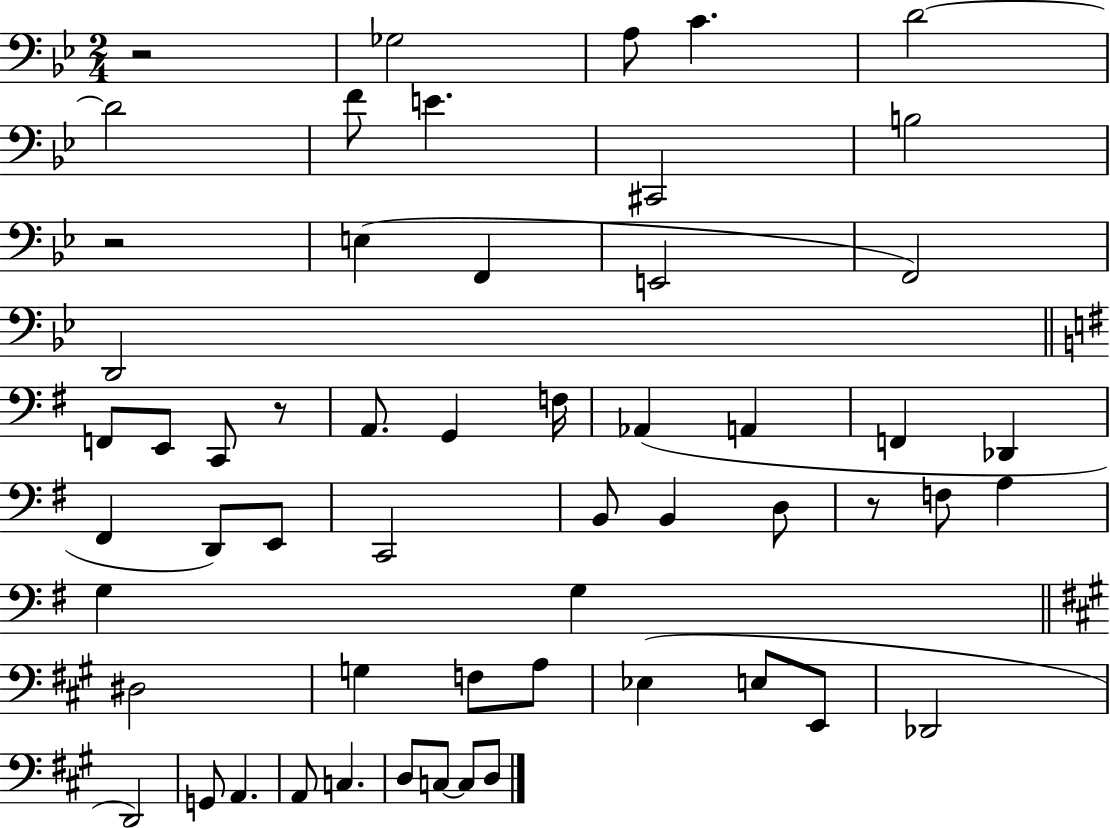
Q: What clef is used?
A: bass